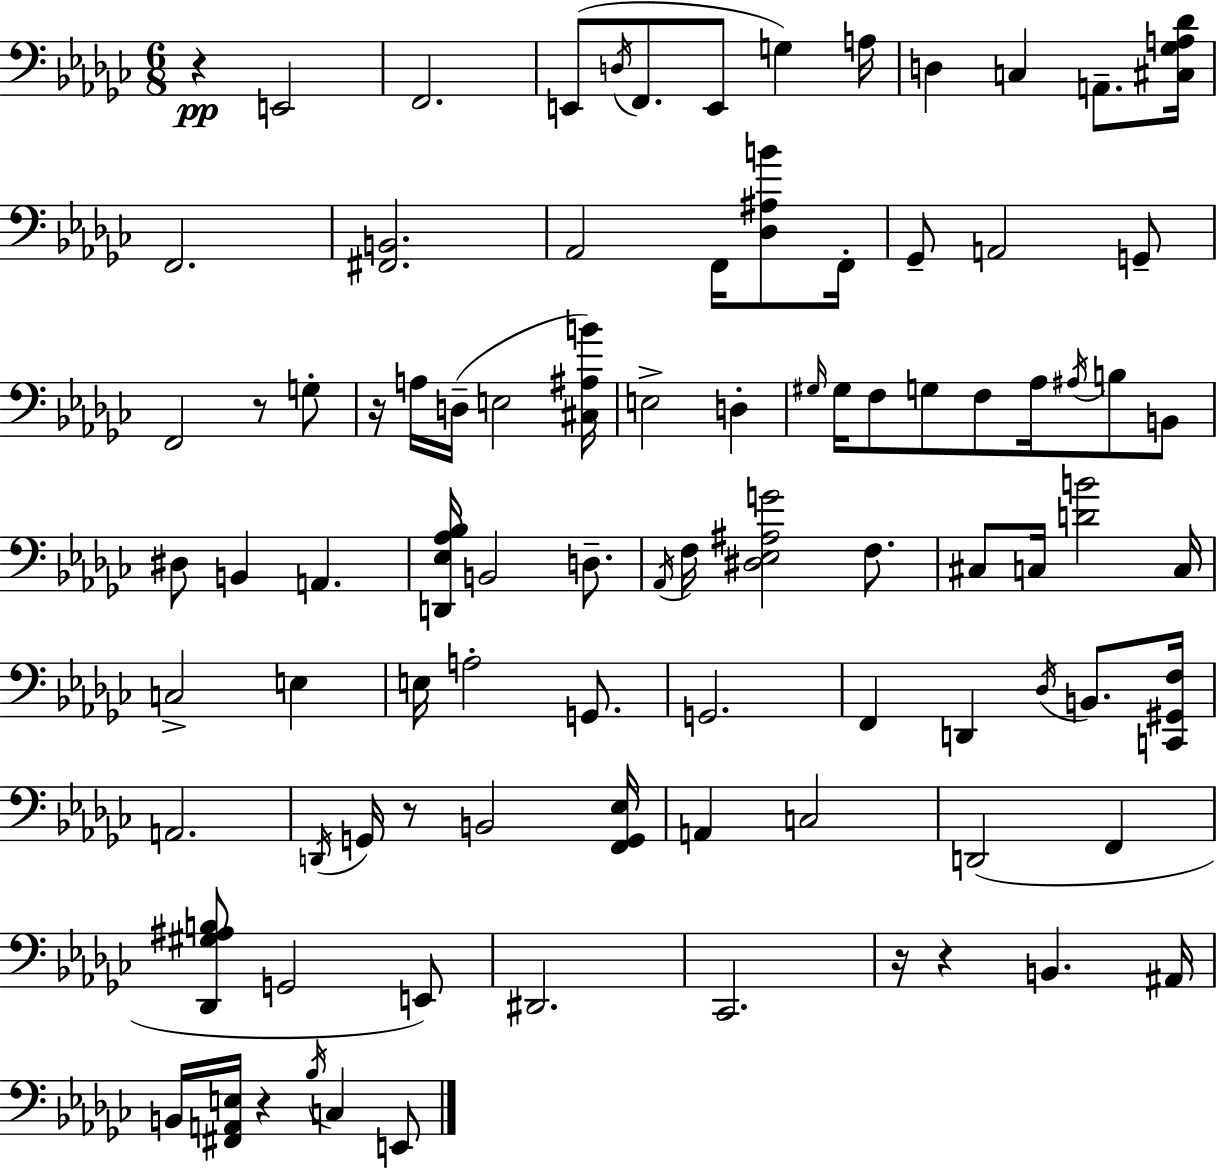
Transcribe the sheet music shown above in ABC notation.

X:1
T:
M:6/8
L:1/8
K:Ebm clef=bass
!pp!z2 =E,,4 | F,,6 | (=E,, {/=D,/2} F,,3/2 =E,, =G,2) =A,/2 | =D,2 =C,2 !tenuto!=A,,3/2 [^C,G,=A,_D]/2 |
F,,6 | [^F,,=B,,]6 | A,,4 F,,/2 [D,^A,=B] .F,,/2 | !tenuto!G,, =A,,4 !tenuto!=G,, |
F,,4 z .=G, | z/2 =A,/2 (!tenuto!=D,/2 =E,4 [^C,^A,=B]/2) | !accent!=E,4 .=D,2 | {^G,/2} ^G,/2 F, =G, F, A,/2 {/^A,/2} =B, =B,, |
^D, =B,,2 =A,,3 | [=D,,E,A,B,]/2 =B,,4 !tenuto!=D,3/2 | {/A,,/2} F,/2 [^D,E,^A,=G]4 F,3/2 | ^C, =C,/2 [=D=B]4 =C,/2 |
!accent!=C,4 =E,2 | =E,/2 .=A,4 =G,,3/2 | =G,,6 | F,,2 =D,,2 {/_D,/2} =B,,3/2 [=C,,^G,,F,]/2 |
=A,,6 | {/=D,,/2} =G,,/2 z =B,,4 [F,,=G,,E,]/2 | =A,,2 =C,4 | (=D,,4 F,,2 |
[D,,^G,^A,=B,] =G,,4 =E,,) | ^D,,6 | C,,6 | z/2 z2 =B,,3 ^A,,/2 |
=B,,/2 [^F,,=A,,=E,]/2 z2 {/_B,/2} =C,2 =E,, |]